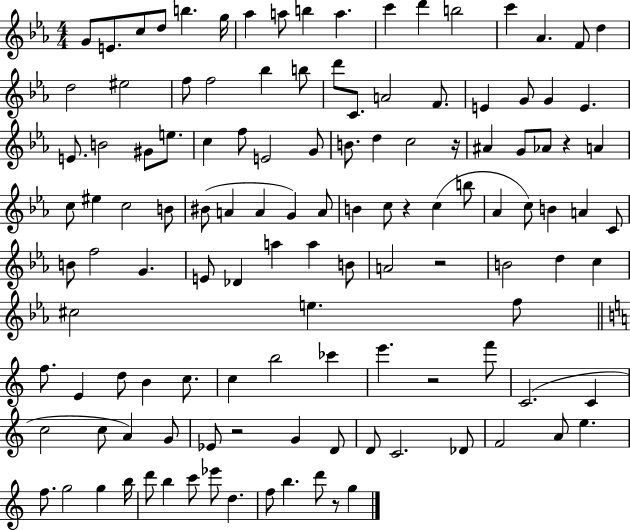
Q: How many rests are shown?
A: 7